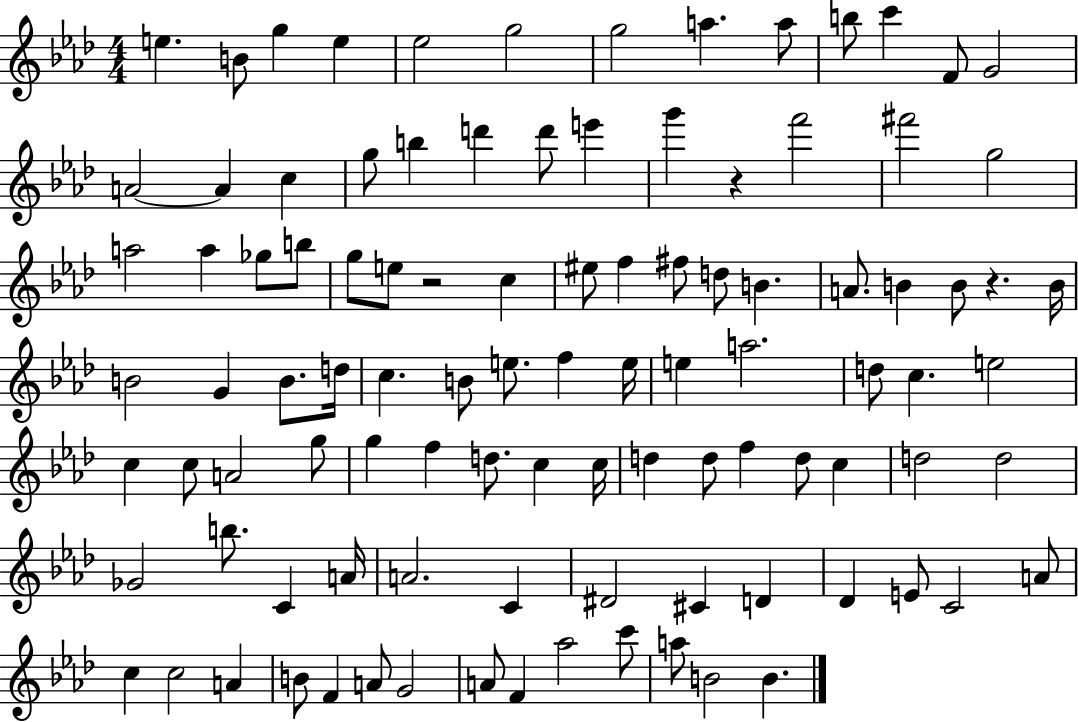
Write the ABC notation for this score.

X:1
T:
M:4/4
L:1/8
K:Ab
=e3 =B g2 =e2 | e4 g4 | g4 =a3 =a | =b c'2 F G4 |
=A4- =A2 c2 | g =b2 =d'2 =d' =e'2 | g'2 z2 f'4 | ^f'4 g4 |
=a4 =a2 _g =b | g =e z4 c2 | ^e f2 ^f =d =B3 | =A3/2 =B2 =B z3 =B/2 |
=B4 G2 =B3/2 =d/2 | c3 =B =e3/2 f2 =e/2 | =e2 =a6 | =d c3 =e4 |
c2 c =A4 g | g2 f2 =d3/2 c2 c/2 | =d2 =d f2 =d c2 | =d4 =d4 |
_G4 =b3/2 C2 =A/2 | =A6 C2 | ^D4 ^C2 =D2 | D2 =E C4 =A |
c2 c4 =A2 | =B F2 =A G4 | =A F2 _a4 c' | =a =B4 =B3 |]